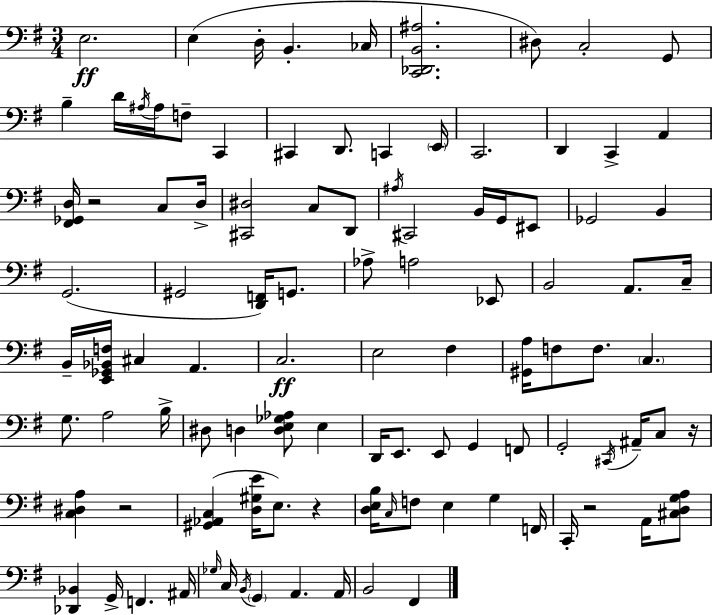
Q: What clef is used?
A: bass